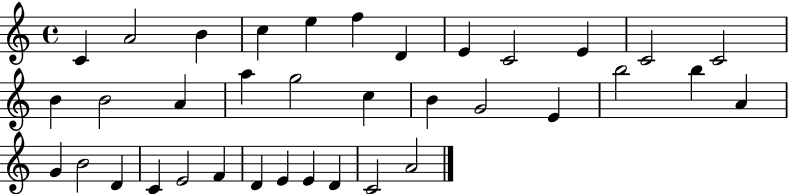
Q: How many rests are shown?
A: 0